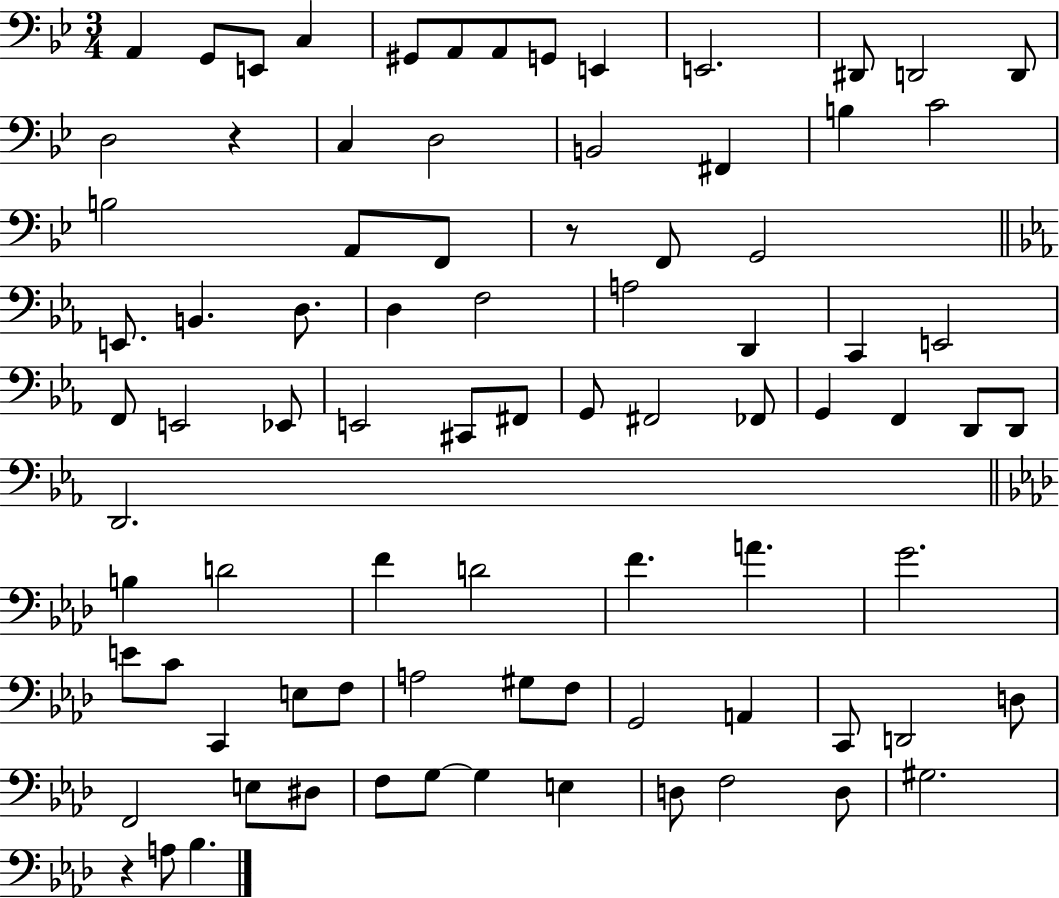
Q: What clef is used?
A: bass